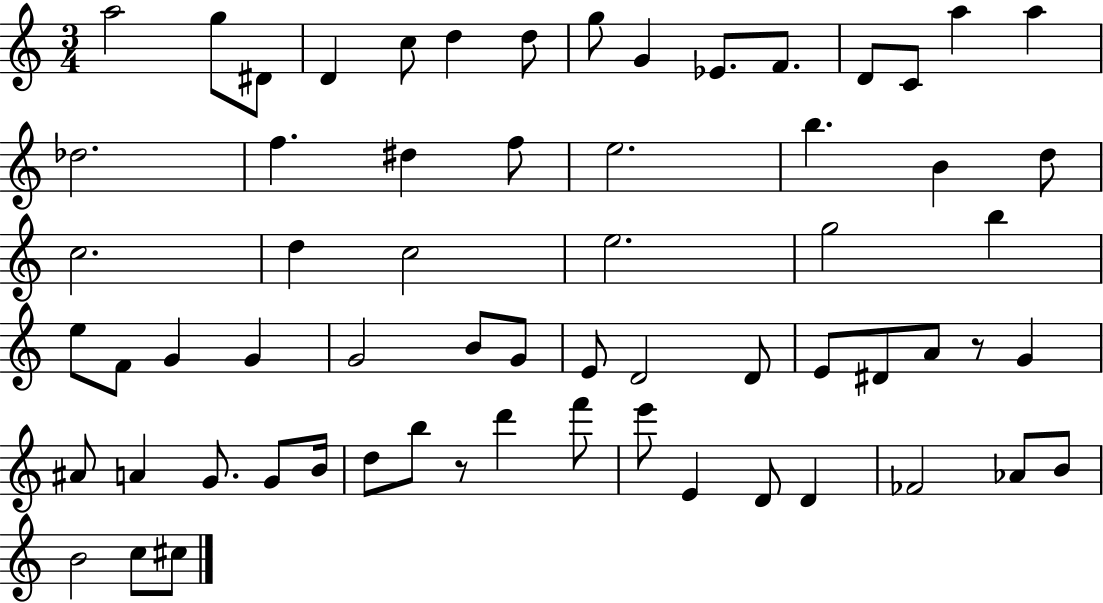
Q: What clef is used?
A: treble